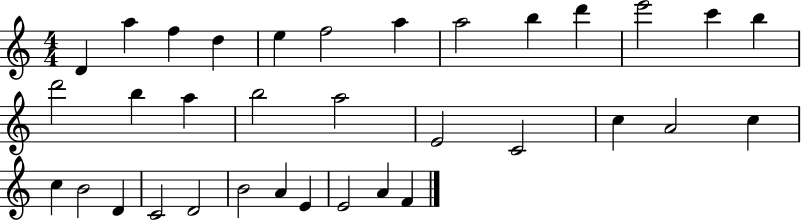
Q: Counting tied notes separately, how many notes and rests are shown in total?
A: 34